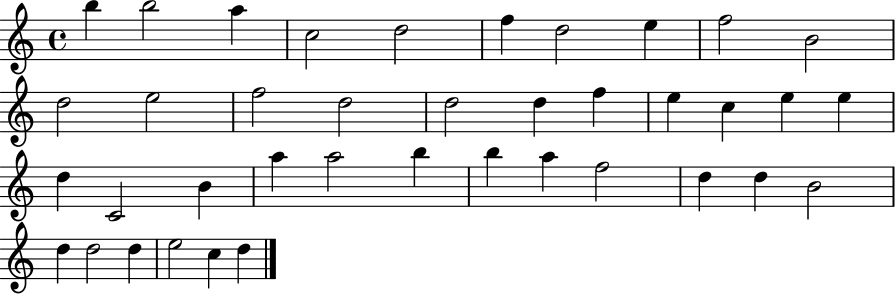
{
  \clef treble
  \time 4/4
  \defaultTimeSignature
  \key c \major
  b''4 b''2 a''4 | c''2 d''2 | f''4 d''2 e''4 | f''2 b'2 | \break d''2 e''2 | f''2 d''2 | d''2 d''4 f''4 | e''4 c''4 e''4 e''4 | \break d''4 c'2 b'4 | a''4 a''2 b''4 | b''4 a''4 f''2 | d''4 d''4 b'2 | \break d''4 d''2 d''4 | e''2 c''4 d''4 | \bar "|."
}